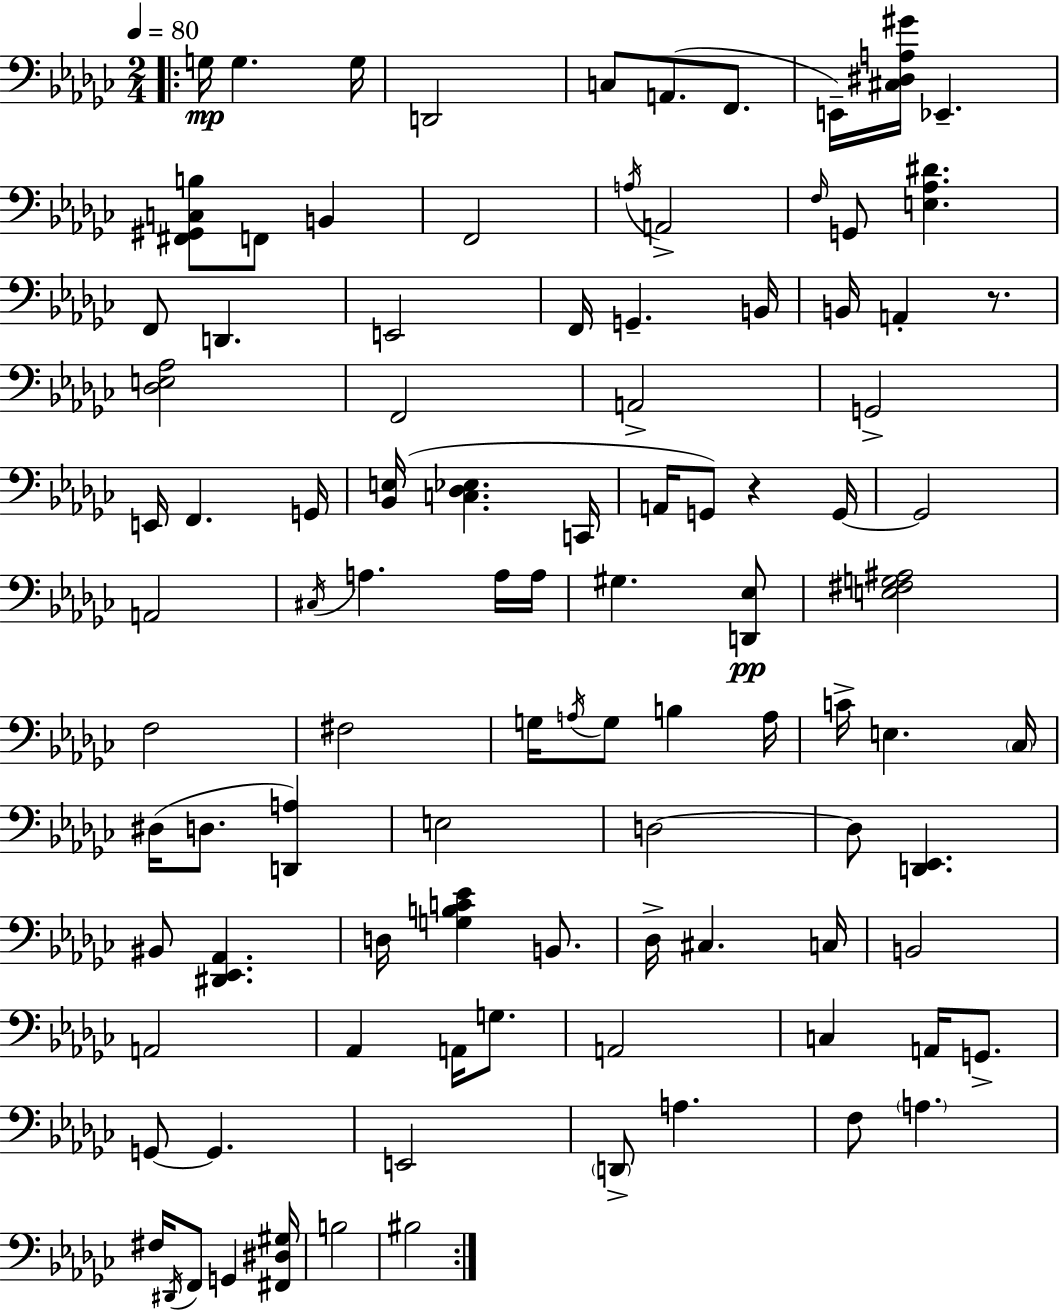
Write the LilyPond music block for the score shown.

{
  \clef bass
  \numericTimeSignature
  \time 2/4
  \key ees \minor
  \tempo 4 = 80
  \repeat volta 2 { \bar ".|:" g16\mp g4. g16 | d,2 | c8 a,8.( f,8. | e,16--) <cis dis a gis'>16 ees,4.-- | \break <fis, gis, c b>8 f,8 b,4 | f,2 | \acciaccatura { a16 } a,2-> | \grace { f16 } g,8 <e aes dis'>4. | \break f,8 d,4. | e,2 | f,16 g,4.-- b,16 | b,16 a,4-. r8. | \break <des e aes>2 | f,2 | a,2-> | g,2-> | \break e,16 f,4. g,16 | <bes, e>16( <c des ees>4. c,16 | a,16 g,8) r4 g,16~ | g,2 | \break a,2 | \acciaccatura { cis16 } a4. a16 a16 | gis4. <d, ees>8\pp | <e fis g ais>2 | \break f2 | fis2 | g16 \acciaccatura { a16 } g8 b4 a16 | c'16-> e4. \parenthesize ces16 | \break dis16( d8. <d, a>4) | e2 | d2~ | d8 <d, ees,>4. | \break bis,8 <dis, ees, aes,>4. | d16 <g b c' ees'>4 b,8. | des16-> cis4. c16 | b,2 | \break a,2 | aes,4 a,16 g8. | a,2 | c4 a,16 g,8.-> | \break g,8~ g,4. | e,2 | \parenthesize d,8-> a4. | f8 \parenthesize a4. | \break fis16 \acciaccatura { dis,16 } f,8 g,4 <fis, dis gis>16 | b2 | bis2 | }
}